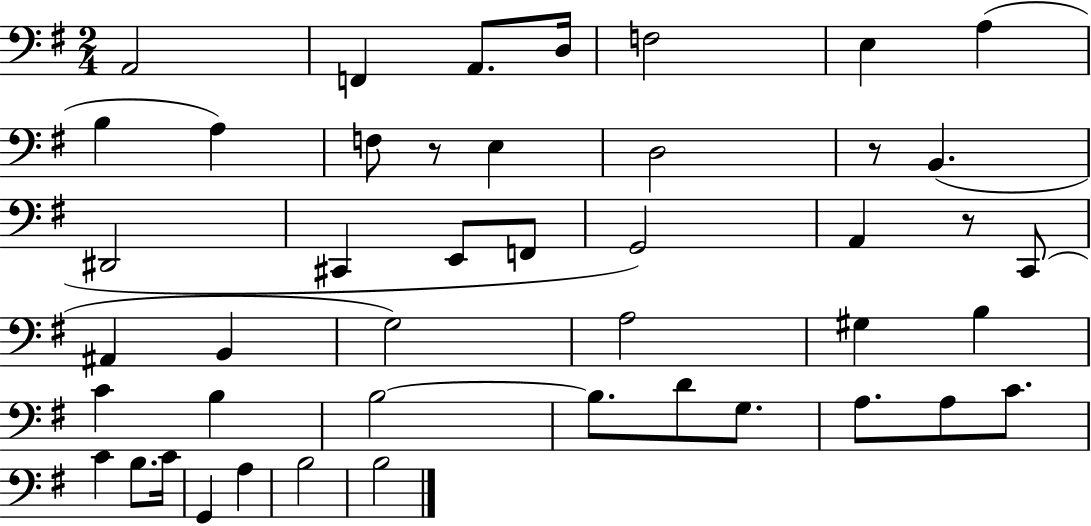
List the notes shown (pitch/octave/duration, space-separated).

A2/h F2/q A2/e. D3/s F3/h E3/q A3/q B3/q A3/q F3/e R/e E3/q D3/h R/e B2/q. D#2/h C#2/q E2/e F2/e G2/h A2/q R/e C2/e A#2/q B2/q G3/h A3/h G#3/q B3/q C4/q B3/q B3/h B3/e. D4/e G3/e. A3/e. A3/e C4/e. C4/q B3/e. C4/s G2/q A3/q B3/h B3/h